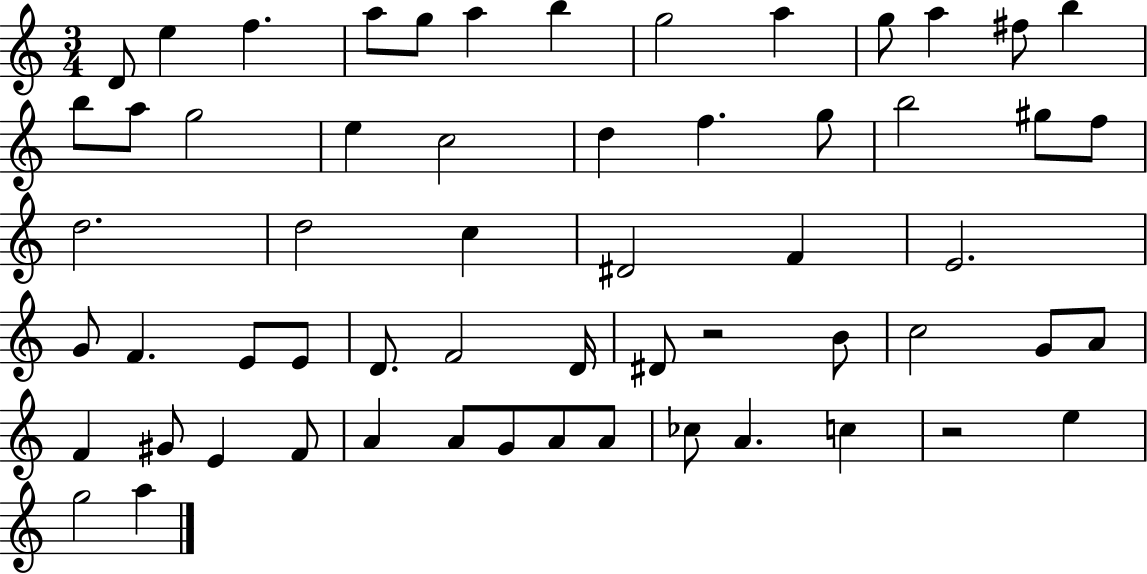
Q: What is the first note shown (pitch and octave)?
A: D4